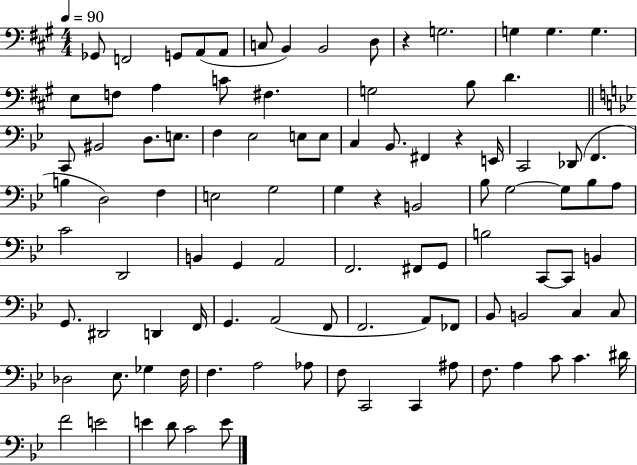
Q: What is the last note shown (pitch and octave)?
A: E4